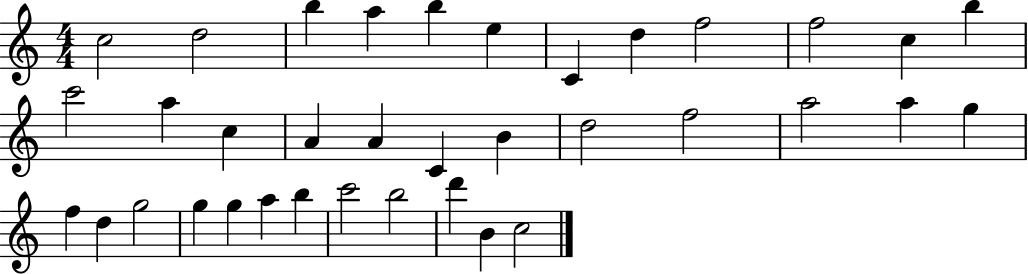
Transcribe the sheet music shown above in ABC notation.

X:1
T:
M:4/4
L:1/8
K:C
c4 d4 | b2 a2 b2 e2 | C2 d2 f4 | f4 c2 b2 |
c'4 a2 c2 | A2 A2 C2 B2 | d4 f4 | a4 a2 g2 |
f2 d2 g4 | g2 g2 a2 b2 | c'4 b4 | d'2 B2 c4 |]